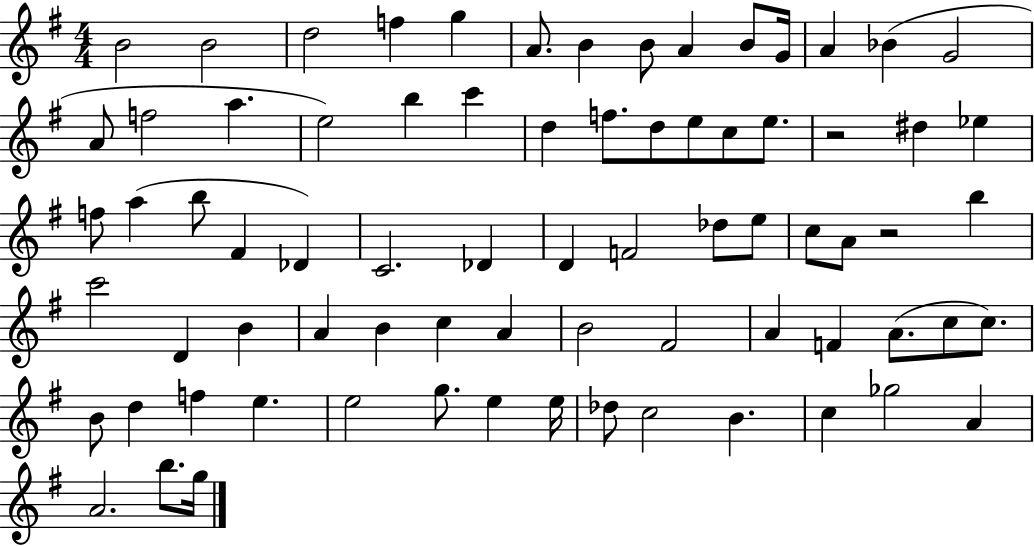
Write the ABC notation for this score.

X:1
T:
M:4/4
L:1/8
K:G
B4 B4 | d4 =f2 g2 | A3/2 B2 B A2 B G/2 | A2 (_B2 G4 |
A =f4 a3 | e4) b2 c'2 | d2 =f3/2 d e c e3/2 | z4 ^d2 _e2 |
=f (a2 b ^F2 _D2) | C6 _D2 | D2 =F4 _d e | c A z4 b2 |
c'4 D2 B2 | A2 B2 c2 A2 | B4 F4 | A2 =F2 (A3/2 c c3/2) |
B d2 =f2 e3 | e4 g3/2 e2 e/2 | _d c4 B3 | c2 _g4 A2 |
A6 b3/2 g/2 |]